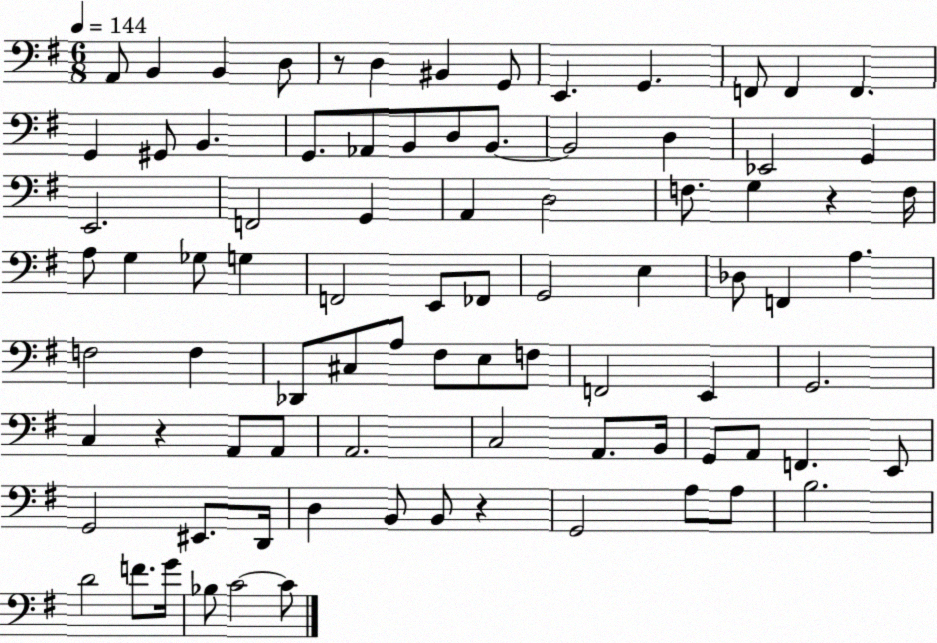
X:1
T:
M:6/8
L:1/8
Q:1/4=144
K:G clef=bass
A,, B,,2 B,,2 D, | z D,2 ^B,,2 G,, | E,,3 G,,3 | =F,, =F,,2 =F,,3 |
G,,2 ^G,, B,,3 | G,,3/2 _A,, B,, D, B,,3/2- | B,,4 D,2 | _E,,4 G,,2 |
E,,6 | =F,,4 G,,2 | A,,2 D,4 | =F,3/2 G,2 z2 =F,/2 |
A, G,2 _G, =G,2 | =F,,4 E,, _F,, | G,,4 E,2 | _D, =F,,2 A,3 |
=F,4 =F,2 | _D,, ^C, A, F, E, =F, | =F,,4 E,,2 | G,,6 |
C,2 z2 A,, A,, | A,,6 | C,4 A,,3/2 B,,/2 | G,, A,, =F,,3 E,, |
G,,4 ^E,,3/2 D,,/2 | D,2 B,, B,, z2 | G,,4 A, A, | B,6 |
D4 =F3/2 G/2 | _B, C4- C |]